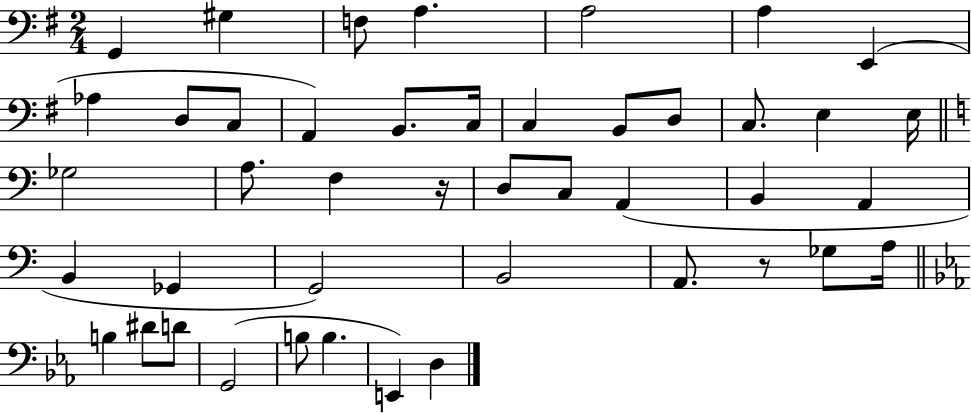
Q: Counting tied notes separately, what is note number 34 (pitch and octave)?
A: A3